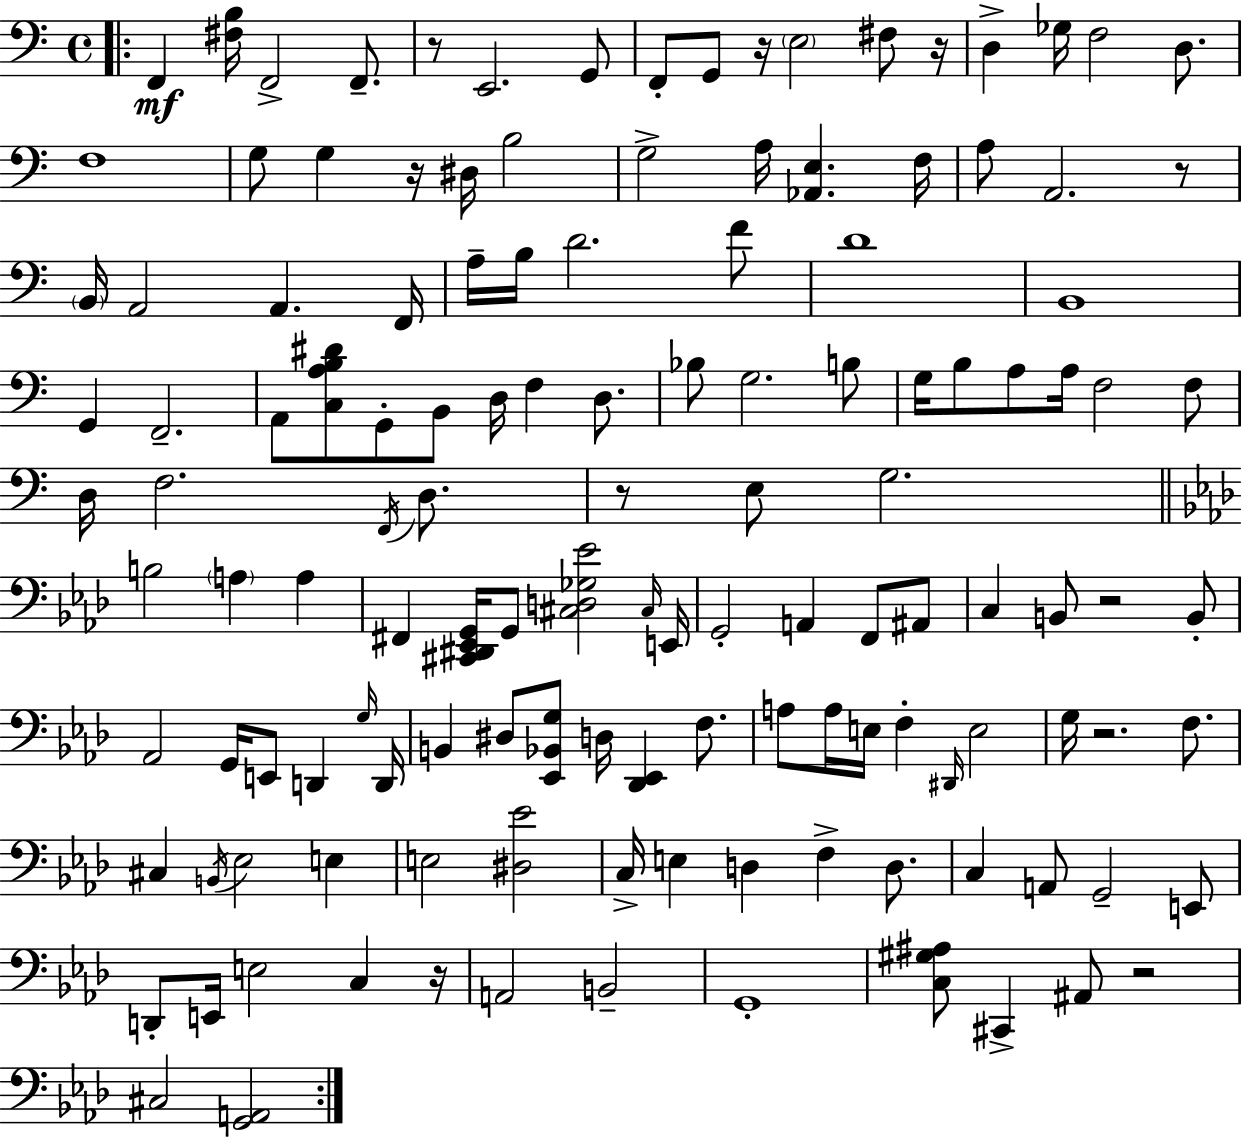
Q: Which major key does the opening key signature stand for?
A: C major